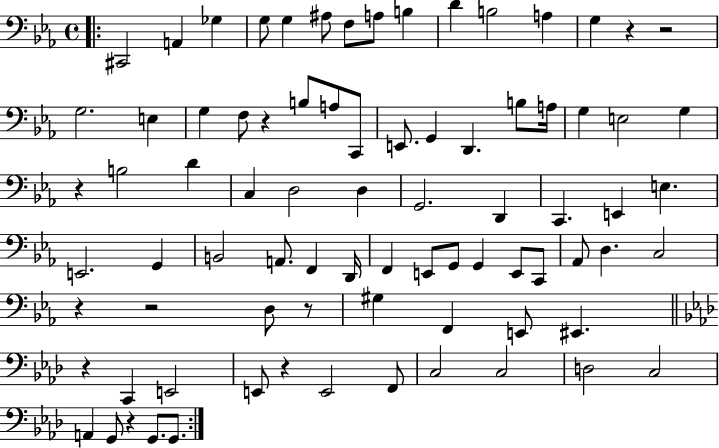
X:1
T:
M:C
L:1/8
K:Eb clef=bass
|: ^C,,4 =A,,2 _G,2 | G, G,2 ^A, F, =A, =B,2 | D2 =B,4 =A,2 | G,2 z2 z4 |
G,6 =E,2 | G,2 F, z2 =B, =A, C,, | =E,,3/2 G,,2 D,,3 =B, =A,/2 | G,2 =E,4 G,2 |
z2 =B,4 D2 | C,2 D,4 D,2 | G,,6 D,,2 | C,,3 =E,,2 =E,3 |
=E,,6 G,,2 | =B,,4 =A,,3/2 F,,2 D,,/2 | F,,2 =E,, G,, G,,2 =E,, C,, | A,, D,3 C,4 |
z2 z4 D, z | ^G,2 F,,2 =E,, ^E,,3 ||
K:Fm clef=bass
z2 C,,2 =E,,4 | =E,, z2 =E,,4 F,, | C,4 C,4 | =D,4 C,4 |
=A,,2 G,, z2 G,,3/2 G,,3/2 :|